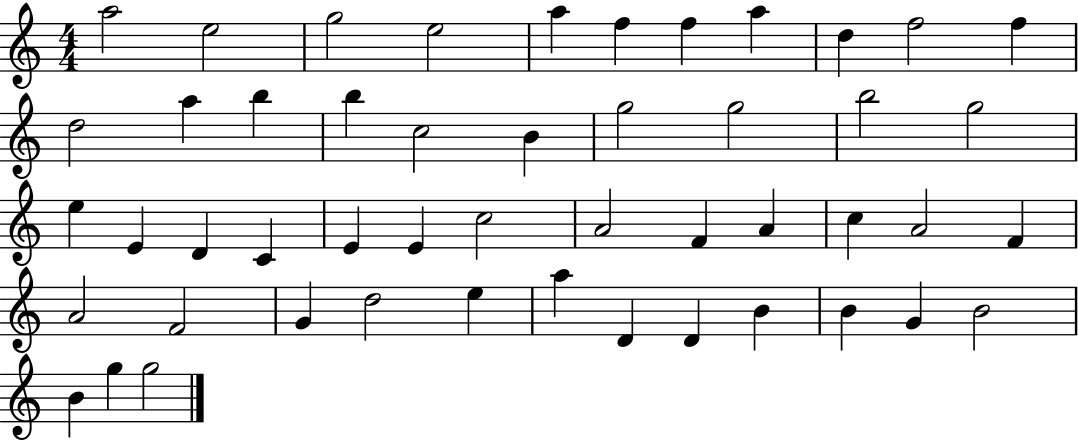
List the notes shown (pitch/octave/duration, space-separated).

A5/h E5/h G5/h E5/h A5/q F5/q F5/q A5/q D5/q F5/h F5/q D5/h A5/q B5/q B5/q C5/h B4/q G5/h G5/h B5/h G5/h E5/q E4/q D4/q C4/q E4/q E4/q C5/h A4/h F4/q A4/q C5/q A4/h F4/q A4/h F4/h G4/q D5/h E5/q A5/q D4/q D4/q B4/q B4/q G4/q B4/h B4/q G5/q G5/h